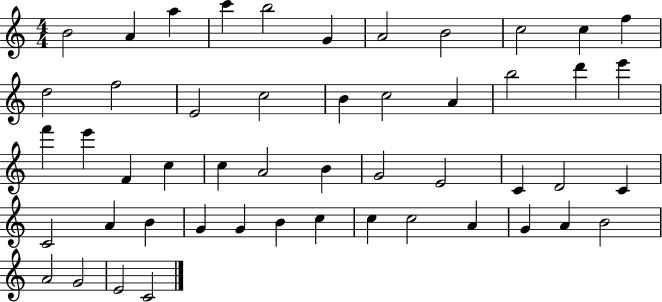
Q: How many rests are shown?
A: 0